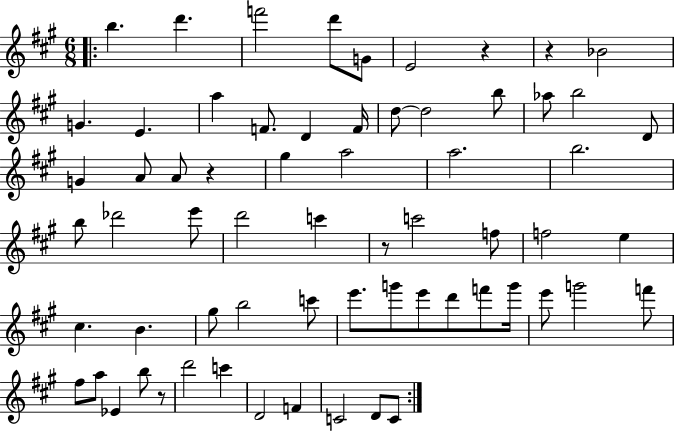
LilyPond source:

{
  \clef treble
  \numericTimeSignature
  \time 6/8
  \key a \major
  \repeat volta 2 { \bar ".|:" b''4. d'''4. | f'''2 d'''8 g'8 | e'2 r4 | r4 bes'2 | \break g'4. e'4. | a''4 f'8. d'4 f'16 | d''8~ d''2 b''8 | aes''8 b''2 d'8 | \break g'4 a'8 a'8 r4 | gis''4 a''2 | a''2. | b''2. | \break b''8 des'''2 e'''8 | d'''2 c'''4 | r8 c'''2 f''8 | f''2 e''4 | \break cis''4. b'4. | gis''8 b''2 c'''8 | e'''8. g'''8 e'''8 d'''8 f'''8 g'''16 | e'''8 g'''2 f'''8 | \break fis''8 a''8 ees'4 b''8 r8 | d'''2 c'''4 | d'2 f'4 | c'2 d'8 c'8 | \break }
}